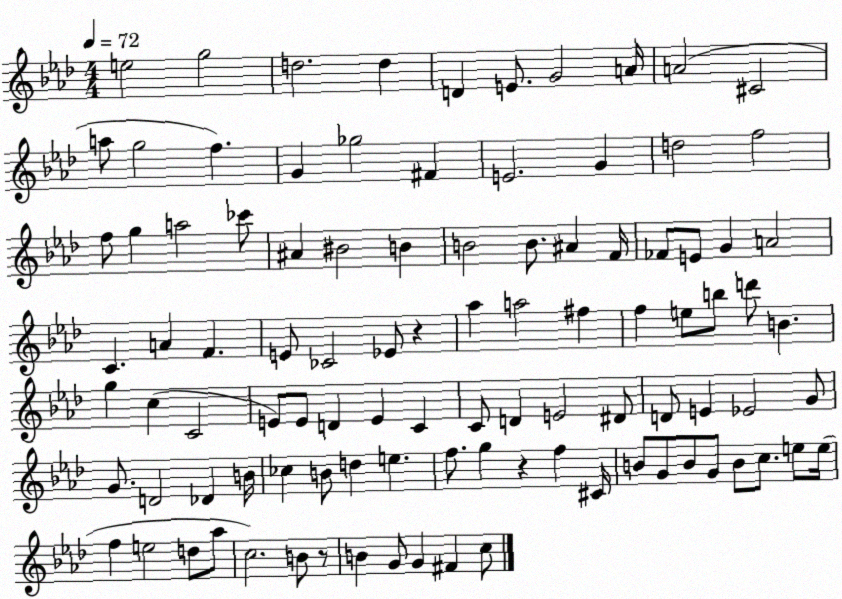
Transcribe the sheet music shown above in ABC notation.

X:1
T:
M:4/4
L:1/8
Q:1/4=72
K:Ab
=e4 g4 | =d6 =d2 | =D2 =E3/2 G4 =A/2 | (=A4 ^C4 |
=a g4 f3) | G2 _g4 ^F2 | =E6 G2 | =d4 f4 |
f g2 =a4 _c' | ^A2 ^B4 =B2 | =B4 =B3/2 ^A2 F/2 | _F =E G2 =A4 |
C3 =A2 F3 | =E _C4 _E z2 | a2 =a4 ^f2 | f2 =e =b =d' =B3 |
g2 (c2 C4 | =E) =E =D2 =E2 C2 | C =D2 =E4 ^D | =D =E2 _E4 G |
G3/2 =D4 _D2 =B/2 | _c2 =B =d2 =e3 | f3/2 g2 z2 f2 ^C/2 | =B G =B G =B c3/2 =e (=e/2 |
f2 =e4 =d a | c6) =B z | =B2 G G2 ^F2 c |]